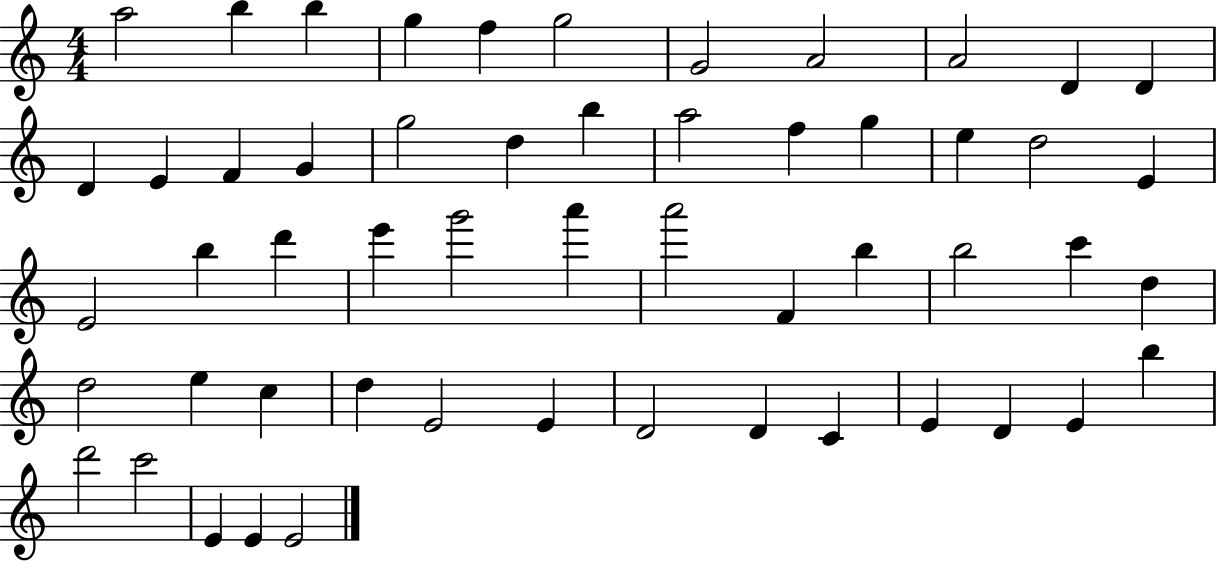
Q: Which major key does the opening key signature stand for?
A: C major